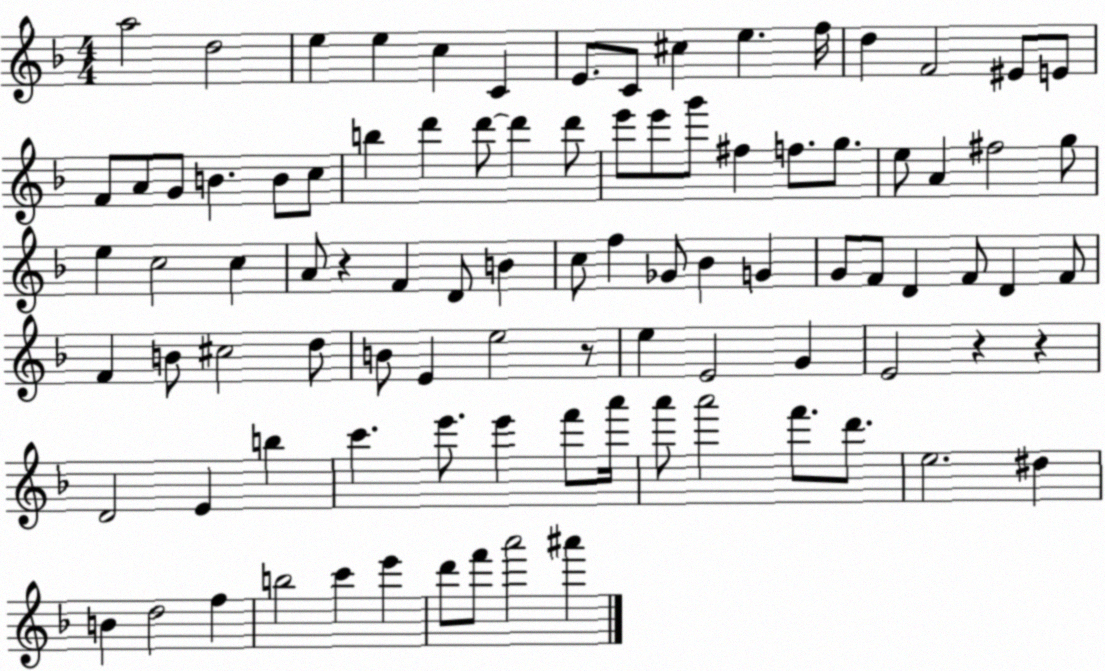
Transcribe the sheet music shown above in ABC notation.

X:1
T:
M:4/4
L:1/8
K:F
a4 d4 | e2 e2 c2 C2 | E3/2 C ^c2 e3 f/2 | d2 F4 ^E =E |
F A G =B3 =B c | =b2 d'2 d'- d'2 d' | e' e' g' ^f2 =f3/2 g3/2 | e A2 ^f4 g |
e2 c4 c2 | A z2 F2 D =B2 | c f2 _G B2 =G2 | G F D2 F D2 F |
F2 =B ^c4 d | =B E2 e4 z | e2 E4 G2 | E4 z2 z2 |
D4 E2 =b2 | c'3 e'3/2 e'2 f' a'/2 | a' a'4 f'3/2 d'3/2 | e6 ^d2 |
=B2 d4 f2 | =b4 c'2 e'2 | d' f' a'4 ^a'2 |]